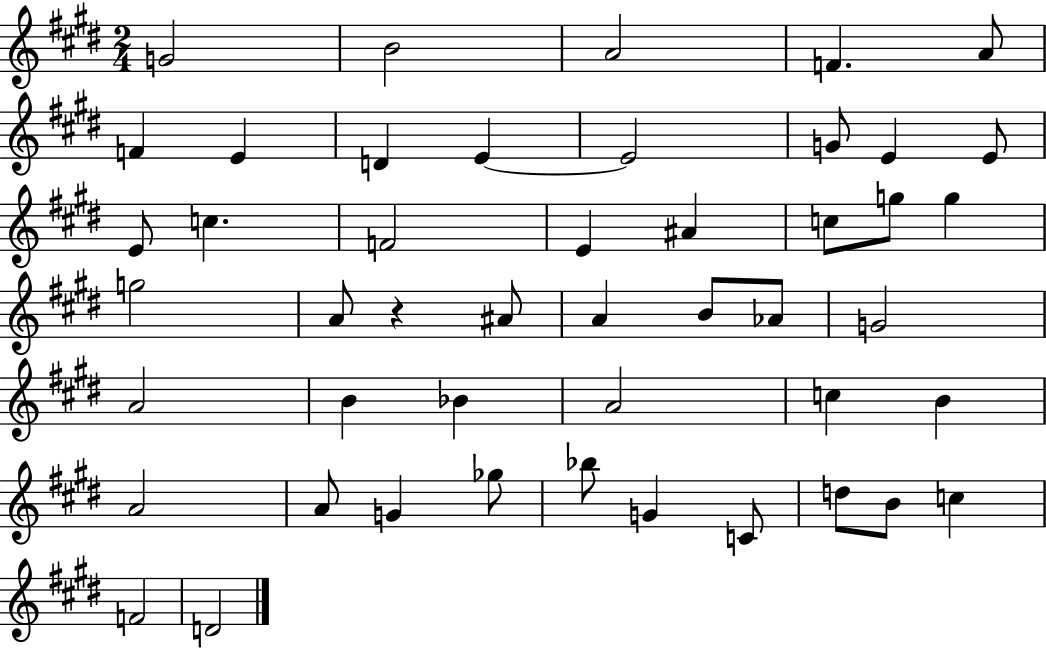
{
  \clef treble
  \numericTimeSignature
  \time 2/4
  \key e \major
  g'2 | b'2 | a'2 | f'4. a'8 | \break f'4 e'4 | d'4 e'4~ | e'2 | g'8 e'4 e'8 | \break e'8 c''4. | f'2 | e'4 ais'4 | c''8 g''8 g''4 | \break g''2 | a'8 r4 ais'8 | a'4 b'8 aes'8 | g'2 | \break a'2 | b'4 bes'4 | a'2 | c''4 b'4 | \break a'2 | a'8 g'4 ges''8 | bes''8 g'4 c'8 | d''8 b'8 c''4 | \break f'2 | d'2 | \bar "|."
}